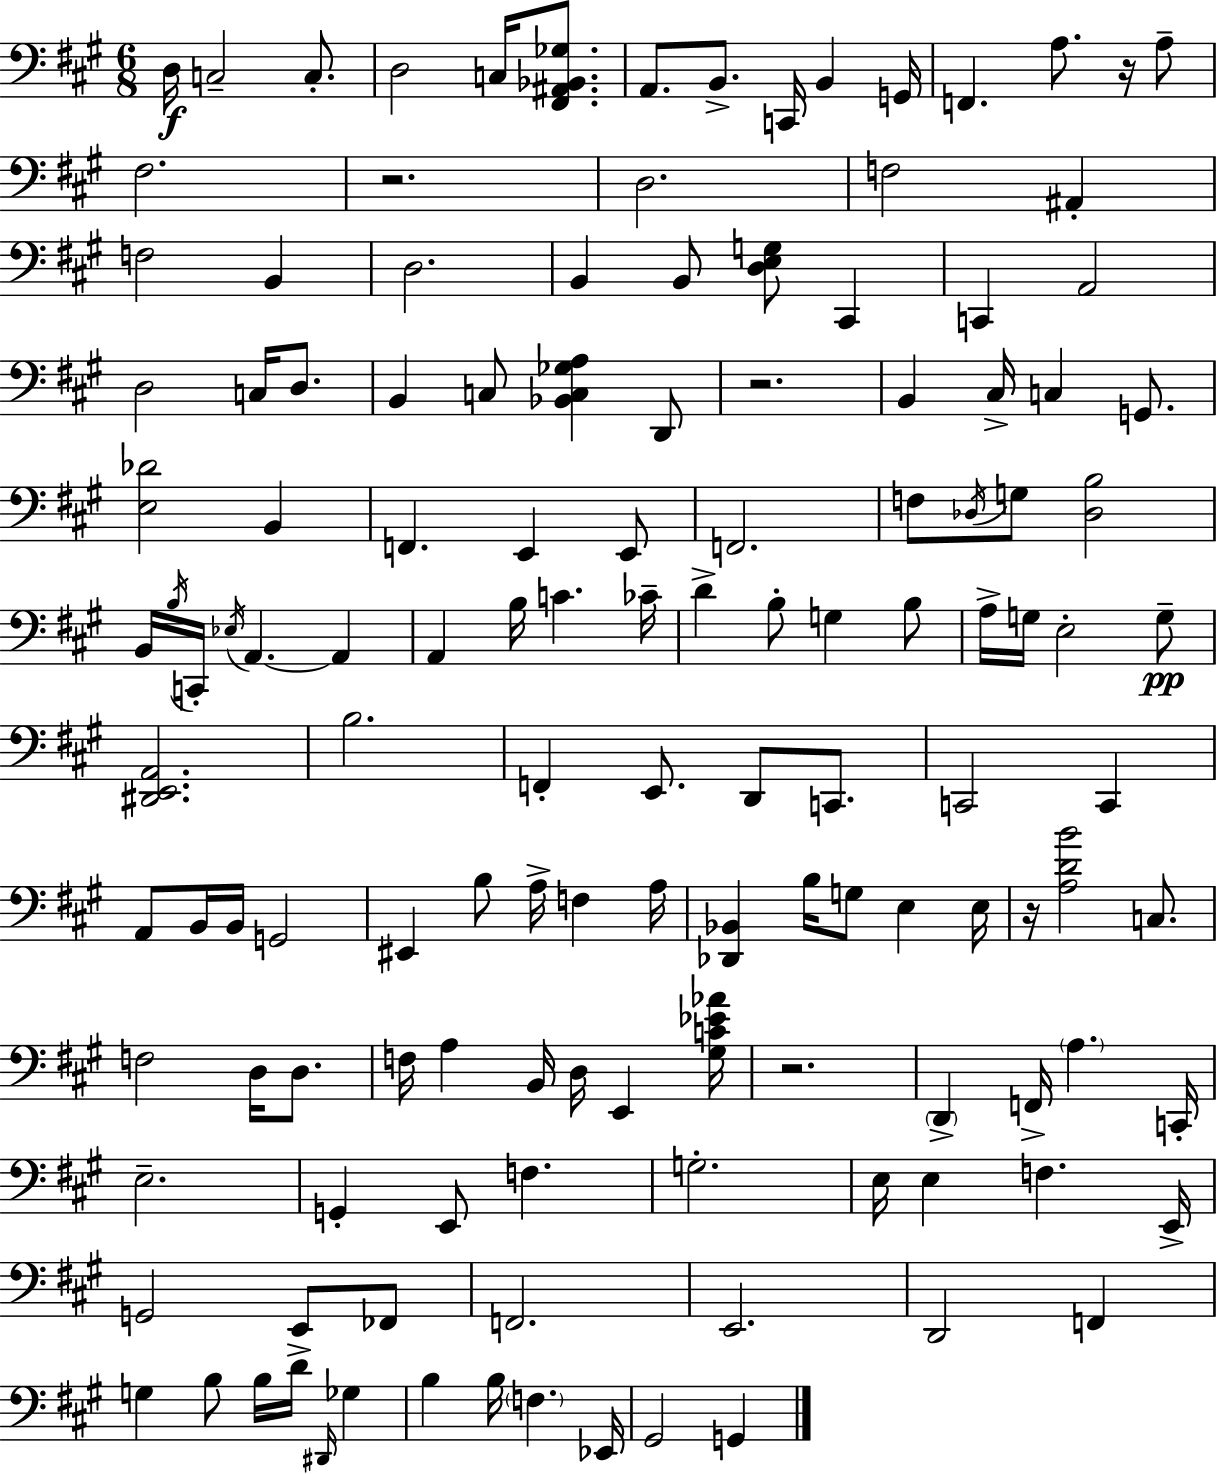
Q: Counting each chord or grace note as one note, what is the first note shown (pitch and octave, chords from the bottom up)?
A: D3